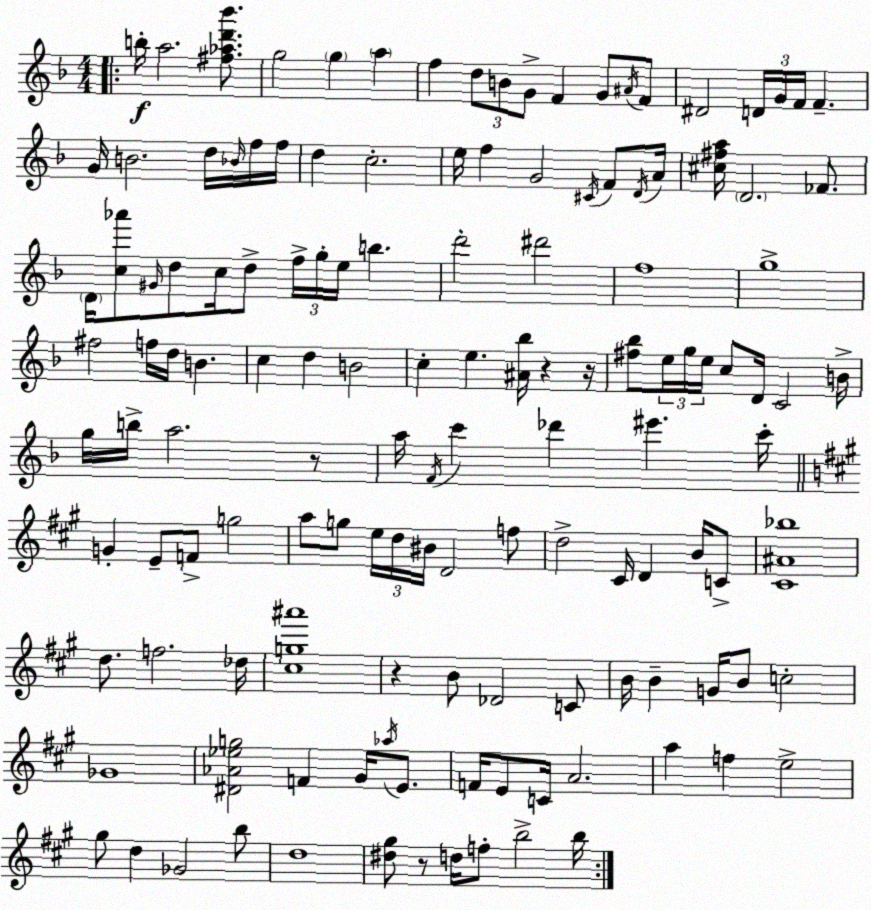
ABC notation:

X:1
T:
M:4/4
L:1/8
K:F
|: !f!.=b/2 a6 [^f_ad'_b']3/2 | g4 g2 a2 | f2 (3d =B !accent!G F2 G {/^A/2} F | ^D4 (3=D/2 G/2 F/2 !tenuto!F3 |
G/2 =B6 d/2 {_B/2} f/2 f/2 | d2 .c6 | e/2 f2 G4 {/^C/2} F {/D/2} A/2 | [^c^fa]/2 D6 _F3/2 |
D/2 [c_a'] {^G/2} d c/2 !accent!d (3!accent!f/2 .=g/2 e/2 =b3 | .d'4 ^d'4 | f8 | !accent!g8 |
^f4 =f/2 d/2 =B3 | c2 d2 =B4 | .c2 e3 [^Ab]/2 z2 z/2 | [^fb] (3e/2 g/2 e/2 c D/2 C4 !accent!=B/2 |
g/2 !accent!=b/2 a6 z | a/2 {/F/2} c'2 _d'2 ^e'3 .c'/2 ||
K:A
.=G2 !tenuto!E !accent!=F =g4 | a =g (3e/2 d/2 ^B/2 D4 =f | !accent!d4 C/2 D2 B/2 !accent!=C | [C^A_b]8 |
d3/2 =f6 _d/2 | [c=g^a']8 | z2 B _D4 =C | B/2 !tenuto!B2 =G/2 B .=c4 |
_G8 | [^D_A_e=g]4 =F2 ^G/2 {/_a/2} =E3/2 | =F/2 E =C/2 A6 | a2 =f2 !accent!e4 |
g d2 _G4 b | d8 | [^dg] z =d/2 .=f !accent!b4 b/2 :|